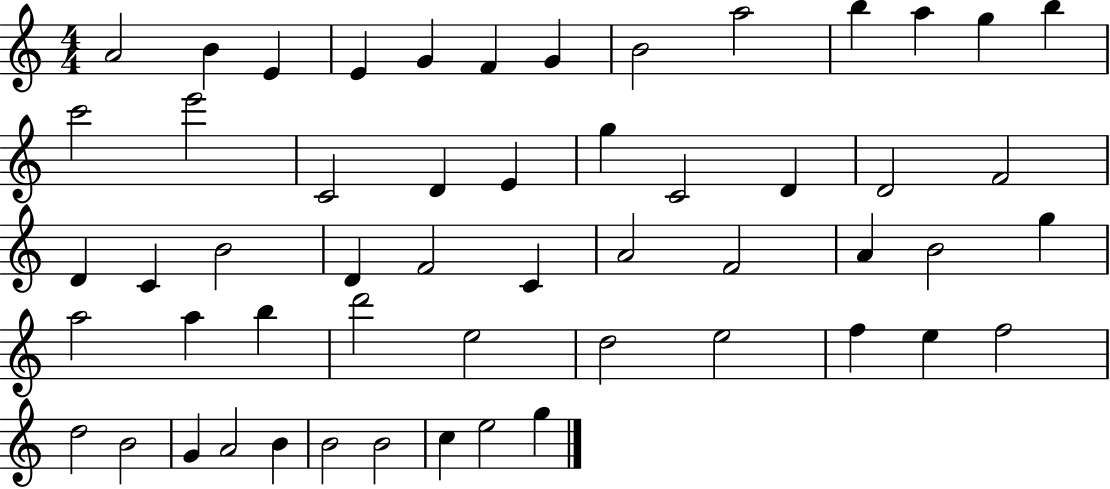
X:1
T:
M:4/4
L:1/8
K:C
A4 B2 E2 | E2 G2 F2 G2 | B4 a4 | b2 a2 g2 b2 |
c'4 e'4 | C4 D2 E2 | g2 C4 D2 | D4 F4 |
D2 C2 B4 | D2 F4 C2 | A4 F4 | A2 B4 g2 |
a4 a2 b2 | d'4 e4 | d4 e4 | f2 e2 f4 |
d4 B4 | G2 A4 B2 | B4 B4 | c2 e4 g2 |]